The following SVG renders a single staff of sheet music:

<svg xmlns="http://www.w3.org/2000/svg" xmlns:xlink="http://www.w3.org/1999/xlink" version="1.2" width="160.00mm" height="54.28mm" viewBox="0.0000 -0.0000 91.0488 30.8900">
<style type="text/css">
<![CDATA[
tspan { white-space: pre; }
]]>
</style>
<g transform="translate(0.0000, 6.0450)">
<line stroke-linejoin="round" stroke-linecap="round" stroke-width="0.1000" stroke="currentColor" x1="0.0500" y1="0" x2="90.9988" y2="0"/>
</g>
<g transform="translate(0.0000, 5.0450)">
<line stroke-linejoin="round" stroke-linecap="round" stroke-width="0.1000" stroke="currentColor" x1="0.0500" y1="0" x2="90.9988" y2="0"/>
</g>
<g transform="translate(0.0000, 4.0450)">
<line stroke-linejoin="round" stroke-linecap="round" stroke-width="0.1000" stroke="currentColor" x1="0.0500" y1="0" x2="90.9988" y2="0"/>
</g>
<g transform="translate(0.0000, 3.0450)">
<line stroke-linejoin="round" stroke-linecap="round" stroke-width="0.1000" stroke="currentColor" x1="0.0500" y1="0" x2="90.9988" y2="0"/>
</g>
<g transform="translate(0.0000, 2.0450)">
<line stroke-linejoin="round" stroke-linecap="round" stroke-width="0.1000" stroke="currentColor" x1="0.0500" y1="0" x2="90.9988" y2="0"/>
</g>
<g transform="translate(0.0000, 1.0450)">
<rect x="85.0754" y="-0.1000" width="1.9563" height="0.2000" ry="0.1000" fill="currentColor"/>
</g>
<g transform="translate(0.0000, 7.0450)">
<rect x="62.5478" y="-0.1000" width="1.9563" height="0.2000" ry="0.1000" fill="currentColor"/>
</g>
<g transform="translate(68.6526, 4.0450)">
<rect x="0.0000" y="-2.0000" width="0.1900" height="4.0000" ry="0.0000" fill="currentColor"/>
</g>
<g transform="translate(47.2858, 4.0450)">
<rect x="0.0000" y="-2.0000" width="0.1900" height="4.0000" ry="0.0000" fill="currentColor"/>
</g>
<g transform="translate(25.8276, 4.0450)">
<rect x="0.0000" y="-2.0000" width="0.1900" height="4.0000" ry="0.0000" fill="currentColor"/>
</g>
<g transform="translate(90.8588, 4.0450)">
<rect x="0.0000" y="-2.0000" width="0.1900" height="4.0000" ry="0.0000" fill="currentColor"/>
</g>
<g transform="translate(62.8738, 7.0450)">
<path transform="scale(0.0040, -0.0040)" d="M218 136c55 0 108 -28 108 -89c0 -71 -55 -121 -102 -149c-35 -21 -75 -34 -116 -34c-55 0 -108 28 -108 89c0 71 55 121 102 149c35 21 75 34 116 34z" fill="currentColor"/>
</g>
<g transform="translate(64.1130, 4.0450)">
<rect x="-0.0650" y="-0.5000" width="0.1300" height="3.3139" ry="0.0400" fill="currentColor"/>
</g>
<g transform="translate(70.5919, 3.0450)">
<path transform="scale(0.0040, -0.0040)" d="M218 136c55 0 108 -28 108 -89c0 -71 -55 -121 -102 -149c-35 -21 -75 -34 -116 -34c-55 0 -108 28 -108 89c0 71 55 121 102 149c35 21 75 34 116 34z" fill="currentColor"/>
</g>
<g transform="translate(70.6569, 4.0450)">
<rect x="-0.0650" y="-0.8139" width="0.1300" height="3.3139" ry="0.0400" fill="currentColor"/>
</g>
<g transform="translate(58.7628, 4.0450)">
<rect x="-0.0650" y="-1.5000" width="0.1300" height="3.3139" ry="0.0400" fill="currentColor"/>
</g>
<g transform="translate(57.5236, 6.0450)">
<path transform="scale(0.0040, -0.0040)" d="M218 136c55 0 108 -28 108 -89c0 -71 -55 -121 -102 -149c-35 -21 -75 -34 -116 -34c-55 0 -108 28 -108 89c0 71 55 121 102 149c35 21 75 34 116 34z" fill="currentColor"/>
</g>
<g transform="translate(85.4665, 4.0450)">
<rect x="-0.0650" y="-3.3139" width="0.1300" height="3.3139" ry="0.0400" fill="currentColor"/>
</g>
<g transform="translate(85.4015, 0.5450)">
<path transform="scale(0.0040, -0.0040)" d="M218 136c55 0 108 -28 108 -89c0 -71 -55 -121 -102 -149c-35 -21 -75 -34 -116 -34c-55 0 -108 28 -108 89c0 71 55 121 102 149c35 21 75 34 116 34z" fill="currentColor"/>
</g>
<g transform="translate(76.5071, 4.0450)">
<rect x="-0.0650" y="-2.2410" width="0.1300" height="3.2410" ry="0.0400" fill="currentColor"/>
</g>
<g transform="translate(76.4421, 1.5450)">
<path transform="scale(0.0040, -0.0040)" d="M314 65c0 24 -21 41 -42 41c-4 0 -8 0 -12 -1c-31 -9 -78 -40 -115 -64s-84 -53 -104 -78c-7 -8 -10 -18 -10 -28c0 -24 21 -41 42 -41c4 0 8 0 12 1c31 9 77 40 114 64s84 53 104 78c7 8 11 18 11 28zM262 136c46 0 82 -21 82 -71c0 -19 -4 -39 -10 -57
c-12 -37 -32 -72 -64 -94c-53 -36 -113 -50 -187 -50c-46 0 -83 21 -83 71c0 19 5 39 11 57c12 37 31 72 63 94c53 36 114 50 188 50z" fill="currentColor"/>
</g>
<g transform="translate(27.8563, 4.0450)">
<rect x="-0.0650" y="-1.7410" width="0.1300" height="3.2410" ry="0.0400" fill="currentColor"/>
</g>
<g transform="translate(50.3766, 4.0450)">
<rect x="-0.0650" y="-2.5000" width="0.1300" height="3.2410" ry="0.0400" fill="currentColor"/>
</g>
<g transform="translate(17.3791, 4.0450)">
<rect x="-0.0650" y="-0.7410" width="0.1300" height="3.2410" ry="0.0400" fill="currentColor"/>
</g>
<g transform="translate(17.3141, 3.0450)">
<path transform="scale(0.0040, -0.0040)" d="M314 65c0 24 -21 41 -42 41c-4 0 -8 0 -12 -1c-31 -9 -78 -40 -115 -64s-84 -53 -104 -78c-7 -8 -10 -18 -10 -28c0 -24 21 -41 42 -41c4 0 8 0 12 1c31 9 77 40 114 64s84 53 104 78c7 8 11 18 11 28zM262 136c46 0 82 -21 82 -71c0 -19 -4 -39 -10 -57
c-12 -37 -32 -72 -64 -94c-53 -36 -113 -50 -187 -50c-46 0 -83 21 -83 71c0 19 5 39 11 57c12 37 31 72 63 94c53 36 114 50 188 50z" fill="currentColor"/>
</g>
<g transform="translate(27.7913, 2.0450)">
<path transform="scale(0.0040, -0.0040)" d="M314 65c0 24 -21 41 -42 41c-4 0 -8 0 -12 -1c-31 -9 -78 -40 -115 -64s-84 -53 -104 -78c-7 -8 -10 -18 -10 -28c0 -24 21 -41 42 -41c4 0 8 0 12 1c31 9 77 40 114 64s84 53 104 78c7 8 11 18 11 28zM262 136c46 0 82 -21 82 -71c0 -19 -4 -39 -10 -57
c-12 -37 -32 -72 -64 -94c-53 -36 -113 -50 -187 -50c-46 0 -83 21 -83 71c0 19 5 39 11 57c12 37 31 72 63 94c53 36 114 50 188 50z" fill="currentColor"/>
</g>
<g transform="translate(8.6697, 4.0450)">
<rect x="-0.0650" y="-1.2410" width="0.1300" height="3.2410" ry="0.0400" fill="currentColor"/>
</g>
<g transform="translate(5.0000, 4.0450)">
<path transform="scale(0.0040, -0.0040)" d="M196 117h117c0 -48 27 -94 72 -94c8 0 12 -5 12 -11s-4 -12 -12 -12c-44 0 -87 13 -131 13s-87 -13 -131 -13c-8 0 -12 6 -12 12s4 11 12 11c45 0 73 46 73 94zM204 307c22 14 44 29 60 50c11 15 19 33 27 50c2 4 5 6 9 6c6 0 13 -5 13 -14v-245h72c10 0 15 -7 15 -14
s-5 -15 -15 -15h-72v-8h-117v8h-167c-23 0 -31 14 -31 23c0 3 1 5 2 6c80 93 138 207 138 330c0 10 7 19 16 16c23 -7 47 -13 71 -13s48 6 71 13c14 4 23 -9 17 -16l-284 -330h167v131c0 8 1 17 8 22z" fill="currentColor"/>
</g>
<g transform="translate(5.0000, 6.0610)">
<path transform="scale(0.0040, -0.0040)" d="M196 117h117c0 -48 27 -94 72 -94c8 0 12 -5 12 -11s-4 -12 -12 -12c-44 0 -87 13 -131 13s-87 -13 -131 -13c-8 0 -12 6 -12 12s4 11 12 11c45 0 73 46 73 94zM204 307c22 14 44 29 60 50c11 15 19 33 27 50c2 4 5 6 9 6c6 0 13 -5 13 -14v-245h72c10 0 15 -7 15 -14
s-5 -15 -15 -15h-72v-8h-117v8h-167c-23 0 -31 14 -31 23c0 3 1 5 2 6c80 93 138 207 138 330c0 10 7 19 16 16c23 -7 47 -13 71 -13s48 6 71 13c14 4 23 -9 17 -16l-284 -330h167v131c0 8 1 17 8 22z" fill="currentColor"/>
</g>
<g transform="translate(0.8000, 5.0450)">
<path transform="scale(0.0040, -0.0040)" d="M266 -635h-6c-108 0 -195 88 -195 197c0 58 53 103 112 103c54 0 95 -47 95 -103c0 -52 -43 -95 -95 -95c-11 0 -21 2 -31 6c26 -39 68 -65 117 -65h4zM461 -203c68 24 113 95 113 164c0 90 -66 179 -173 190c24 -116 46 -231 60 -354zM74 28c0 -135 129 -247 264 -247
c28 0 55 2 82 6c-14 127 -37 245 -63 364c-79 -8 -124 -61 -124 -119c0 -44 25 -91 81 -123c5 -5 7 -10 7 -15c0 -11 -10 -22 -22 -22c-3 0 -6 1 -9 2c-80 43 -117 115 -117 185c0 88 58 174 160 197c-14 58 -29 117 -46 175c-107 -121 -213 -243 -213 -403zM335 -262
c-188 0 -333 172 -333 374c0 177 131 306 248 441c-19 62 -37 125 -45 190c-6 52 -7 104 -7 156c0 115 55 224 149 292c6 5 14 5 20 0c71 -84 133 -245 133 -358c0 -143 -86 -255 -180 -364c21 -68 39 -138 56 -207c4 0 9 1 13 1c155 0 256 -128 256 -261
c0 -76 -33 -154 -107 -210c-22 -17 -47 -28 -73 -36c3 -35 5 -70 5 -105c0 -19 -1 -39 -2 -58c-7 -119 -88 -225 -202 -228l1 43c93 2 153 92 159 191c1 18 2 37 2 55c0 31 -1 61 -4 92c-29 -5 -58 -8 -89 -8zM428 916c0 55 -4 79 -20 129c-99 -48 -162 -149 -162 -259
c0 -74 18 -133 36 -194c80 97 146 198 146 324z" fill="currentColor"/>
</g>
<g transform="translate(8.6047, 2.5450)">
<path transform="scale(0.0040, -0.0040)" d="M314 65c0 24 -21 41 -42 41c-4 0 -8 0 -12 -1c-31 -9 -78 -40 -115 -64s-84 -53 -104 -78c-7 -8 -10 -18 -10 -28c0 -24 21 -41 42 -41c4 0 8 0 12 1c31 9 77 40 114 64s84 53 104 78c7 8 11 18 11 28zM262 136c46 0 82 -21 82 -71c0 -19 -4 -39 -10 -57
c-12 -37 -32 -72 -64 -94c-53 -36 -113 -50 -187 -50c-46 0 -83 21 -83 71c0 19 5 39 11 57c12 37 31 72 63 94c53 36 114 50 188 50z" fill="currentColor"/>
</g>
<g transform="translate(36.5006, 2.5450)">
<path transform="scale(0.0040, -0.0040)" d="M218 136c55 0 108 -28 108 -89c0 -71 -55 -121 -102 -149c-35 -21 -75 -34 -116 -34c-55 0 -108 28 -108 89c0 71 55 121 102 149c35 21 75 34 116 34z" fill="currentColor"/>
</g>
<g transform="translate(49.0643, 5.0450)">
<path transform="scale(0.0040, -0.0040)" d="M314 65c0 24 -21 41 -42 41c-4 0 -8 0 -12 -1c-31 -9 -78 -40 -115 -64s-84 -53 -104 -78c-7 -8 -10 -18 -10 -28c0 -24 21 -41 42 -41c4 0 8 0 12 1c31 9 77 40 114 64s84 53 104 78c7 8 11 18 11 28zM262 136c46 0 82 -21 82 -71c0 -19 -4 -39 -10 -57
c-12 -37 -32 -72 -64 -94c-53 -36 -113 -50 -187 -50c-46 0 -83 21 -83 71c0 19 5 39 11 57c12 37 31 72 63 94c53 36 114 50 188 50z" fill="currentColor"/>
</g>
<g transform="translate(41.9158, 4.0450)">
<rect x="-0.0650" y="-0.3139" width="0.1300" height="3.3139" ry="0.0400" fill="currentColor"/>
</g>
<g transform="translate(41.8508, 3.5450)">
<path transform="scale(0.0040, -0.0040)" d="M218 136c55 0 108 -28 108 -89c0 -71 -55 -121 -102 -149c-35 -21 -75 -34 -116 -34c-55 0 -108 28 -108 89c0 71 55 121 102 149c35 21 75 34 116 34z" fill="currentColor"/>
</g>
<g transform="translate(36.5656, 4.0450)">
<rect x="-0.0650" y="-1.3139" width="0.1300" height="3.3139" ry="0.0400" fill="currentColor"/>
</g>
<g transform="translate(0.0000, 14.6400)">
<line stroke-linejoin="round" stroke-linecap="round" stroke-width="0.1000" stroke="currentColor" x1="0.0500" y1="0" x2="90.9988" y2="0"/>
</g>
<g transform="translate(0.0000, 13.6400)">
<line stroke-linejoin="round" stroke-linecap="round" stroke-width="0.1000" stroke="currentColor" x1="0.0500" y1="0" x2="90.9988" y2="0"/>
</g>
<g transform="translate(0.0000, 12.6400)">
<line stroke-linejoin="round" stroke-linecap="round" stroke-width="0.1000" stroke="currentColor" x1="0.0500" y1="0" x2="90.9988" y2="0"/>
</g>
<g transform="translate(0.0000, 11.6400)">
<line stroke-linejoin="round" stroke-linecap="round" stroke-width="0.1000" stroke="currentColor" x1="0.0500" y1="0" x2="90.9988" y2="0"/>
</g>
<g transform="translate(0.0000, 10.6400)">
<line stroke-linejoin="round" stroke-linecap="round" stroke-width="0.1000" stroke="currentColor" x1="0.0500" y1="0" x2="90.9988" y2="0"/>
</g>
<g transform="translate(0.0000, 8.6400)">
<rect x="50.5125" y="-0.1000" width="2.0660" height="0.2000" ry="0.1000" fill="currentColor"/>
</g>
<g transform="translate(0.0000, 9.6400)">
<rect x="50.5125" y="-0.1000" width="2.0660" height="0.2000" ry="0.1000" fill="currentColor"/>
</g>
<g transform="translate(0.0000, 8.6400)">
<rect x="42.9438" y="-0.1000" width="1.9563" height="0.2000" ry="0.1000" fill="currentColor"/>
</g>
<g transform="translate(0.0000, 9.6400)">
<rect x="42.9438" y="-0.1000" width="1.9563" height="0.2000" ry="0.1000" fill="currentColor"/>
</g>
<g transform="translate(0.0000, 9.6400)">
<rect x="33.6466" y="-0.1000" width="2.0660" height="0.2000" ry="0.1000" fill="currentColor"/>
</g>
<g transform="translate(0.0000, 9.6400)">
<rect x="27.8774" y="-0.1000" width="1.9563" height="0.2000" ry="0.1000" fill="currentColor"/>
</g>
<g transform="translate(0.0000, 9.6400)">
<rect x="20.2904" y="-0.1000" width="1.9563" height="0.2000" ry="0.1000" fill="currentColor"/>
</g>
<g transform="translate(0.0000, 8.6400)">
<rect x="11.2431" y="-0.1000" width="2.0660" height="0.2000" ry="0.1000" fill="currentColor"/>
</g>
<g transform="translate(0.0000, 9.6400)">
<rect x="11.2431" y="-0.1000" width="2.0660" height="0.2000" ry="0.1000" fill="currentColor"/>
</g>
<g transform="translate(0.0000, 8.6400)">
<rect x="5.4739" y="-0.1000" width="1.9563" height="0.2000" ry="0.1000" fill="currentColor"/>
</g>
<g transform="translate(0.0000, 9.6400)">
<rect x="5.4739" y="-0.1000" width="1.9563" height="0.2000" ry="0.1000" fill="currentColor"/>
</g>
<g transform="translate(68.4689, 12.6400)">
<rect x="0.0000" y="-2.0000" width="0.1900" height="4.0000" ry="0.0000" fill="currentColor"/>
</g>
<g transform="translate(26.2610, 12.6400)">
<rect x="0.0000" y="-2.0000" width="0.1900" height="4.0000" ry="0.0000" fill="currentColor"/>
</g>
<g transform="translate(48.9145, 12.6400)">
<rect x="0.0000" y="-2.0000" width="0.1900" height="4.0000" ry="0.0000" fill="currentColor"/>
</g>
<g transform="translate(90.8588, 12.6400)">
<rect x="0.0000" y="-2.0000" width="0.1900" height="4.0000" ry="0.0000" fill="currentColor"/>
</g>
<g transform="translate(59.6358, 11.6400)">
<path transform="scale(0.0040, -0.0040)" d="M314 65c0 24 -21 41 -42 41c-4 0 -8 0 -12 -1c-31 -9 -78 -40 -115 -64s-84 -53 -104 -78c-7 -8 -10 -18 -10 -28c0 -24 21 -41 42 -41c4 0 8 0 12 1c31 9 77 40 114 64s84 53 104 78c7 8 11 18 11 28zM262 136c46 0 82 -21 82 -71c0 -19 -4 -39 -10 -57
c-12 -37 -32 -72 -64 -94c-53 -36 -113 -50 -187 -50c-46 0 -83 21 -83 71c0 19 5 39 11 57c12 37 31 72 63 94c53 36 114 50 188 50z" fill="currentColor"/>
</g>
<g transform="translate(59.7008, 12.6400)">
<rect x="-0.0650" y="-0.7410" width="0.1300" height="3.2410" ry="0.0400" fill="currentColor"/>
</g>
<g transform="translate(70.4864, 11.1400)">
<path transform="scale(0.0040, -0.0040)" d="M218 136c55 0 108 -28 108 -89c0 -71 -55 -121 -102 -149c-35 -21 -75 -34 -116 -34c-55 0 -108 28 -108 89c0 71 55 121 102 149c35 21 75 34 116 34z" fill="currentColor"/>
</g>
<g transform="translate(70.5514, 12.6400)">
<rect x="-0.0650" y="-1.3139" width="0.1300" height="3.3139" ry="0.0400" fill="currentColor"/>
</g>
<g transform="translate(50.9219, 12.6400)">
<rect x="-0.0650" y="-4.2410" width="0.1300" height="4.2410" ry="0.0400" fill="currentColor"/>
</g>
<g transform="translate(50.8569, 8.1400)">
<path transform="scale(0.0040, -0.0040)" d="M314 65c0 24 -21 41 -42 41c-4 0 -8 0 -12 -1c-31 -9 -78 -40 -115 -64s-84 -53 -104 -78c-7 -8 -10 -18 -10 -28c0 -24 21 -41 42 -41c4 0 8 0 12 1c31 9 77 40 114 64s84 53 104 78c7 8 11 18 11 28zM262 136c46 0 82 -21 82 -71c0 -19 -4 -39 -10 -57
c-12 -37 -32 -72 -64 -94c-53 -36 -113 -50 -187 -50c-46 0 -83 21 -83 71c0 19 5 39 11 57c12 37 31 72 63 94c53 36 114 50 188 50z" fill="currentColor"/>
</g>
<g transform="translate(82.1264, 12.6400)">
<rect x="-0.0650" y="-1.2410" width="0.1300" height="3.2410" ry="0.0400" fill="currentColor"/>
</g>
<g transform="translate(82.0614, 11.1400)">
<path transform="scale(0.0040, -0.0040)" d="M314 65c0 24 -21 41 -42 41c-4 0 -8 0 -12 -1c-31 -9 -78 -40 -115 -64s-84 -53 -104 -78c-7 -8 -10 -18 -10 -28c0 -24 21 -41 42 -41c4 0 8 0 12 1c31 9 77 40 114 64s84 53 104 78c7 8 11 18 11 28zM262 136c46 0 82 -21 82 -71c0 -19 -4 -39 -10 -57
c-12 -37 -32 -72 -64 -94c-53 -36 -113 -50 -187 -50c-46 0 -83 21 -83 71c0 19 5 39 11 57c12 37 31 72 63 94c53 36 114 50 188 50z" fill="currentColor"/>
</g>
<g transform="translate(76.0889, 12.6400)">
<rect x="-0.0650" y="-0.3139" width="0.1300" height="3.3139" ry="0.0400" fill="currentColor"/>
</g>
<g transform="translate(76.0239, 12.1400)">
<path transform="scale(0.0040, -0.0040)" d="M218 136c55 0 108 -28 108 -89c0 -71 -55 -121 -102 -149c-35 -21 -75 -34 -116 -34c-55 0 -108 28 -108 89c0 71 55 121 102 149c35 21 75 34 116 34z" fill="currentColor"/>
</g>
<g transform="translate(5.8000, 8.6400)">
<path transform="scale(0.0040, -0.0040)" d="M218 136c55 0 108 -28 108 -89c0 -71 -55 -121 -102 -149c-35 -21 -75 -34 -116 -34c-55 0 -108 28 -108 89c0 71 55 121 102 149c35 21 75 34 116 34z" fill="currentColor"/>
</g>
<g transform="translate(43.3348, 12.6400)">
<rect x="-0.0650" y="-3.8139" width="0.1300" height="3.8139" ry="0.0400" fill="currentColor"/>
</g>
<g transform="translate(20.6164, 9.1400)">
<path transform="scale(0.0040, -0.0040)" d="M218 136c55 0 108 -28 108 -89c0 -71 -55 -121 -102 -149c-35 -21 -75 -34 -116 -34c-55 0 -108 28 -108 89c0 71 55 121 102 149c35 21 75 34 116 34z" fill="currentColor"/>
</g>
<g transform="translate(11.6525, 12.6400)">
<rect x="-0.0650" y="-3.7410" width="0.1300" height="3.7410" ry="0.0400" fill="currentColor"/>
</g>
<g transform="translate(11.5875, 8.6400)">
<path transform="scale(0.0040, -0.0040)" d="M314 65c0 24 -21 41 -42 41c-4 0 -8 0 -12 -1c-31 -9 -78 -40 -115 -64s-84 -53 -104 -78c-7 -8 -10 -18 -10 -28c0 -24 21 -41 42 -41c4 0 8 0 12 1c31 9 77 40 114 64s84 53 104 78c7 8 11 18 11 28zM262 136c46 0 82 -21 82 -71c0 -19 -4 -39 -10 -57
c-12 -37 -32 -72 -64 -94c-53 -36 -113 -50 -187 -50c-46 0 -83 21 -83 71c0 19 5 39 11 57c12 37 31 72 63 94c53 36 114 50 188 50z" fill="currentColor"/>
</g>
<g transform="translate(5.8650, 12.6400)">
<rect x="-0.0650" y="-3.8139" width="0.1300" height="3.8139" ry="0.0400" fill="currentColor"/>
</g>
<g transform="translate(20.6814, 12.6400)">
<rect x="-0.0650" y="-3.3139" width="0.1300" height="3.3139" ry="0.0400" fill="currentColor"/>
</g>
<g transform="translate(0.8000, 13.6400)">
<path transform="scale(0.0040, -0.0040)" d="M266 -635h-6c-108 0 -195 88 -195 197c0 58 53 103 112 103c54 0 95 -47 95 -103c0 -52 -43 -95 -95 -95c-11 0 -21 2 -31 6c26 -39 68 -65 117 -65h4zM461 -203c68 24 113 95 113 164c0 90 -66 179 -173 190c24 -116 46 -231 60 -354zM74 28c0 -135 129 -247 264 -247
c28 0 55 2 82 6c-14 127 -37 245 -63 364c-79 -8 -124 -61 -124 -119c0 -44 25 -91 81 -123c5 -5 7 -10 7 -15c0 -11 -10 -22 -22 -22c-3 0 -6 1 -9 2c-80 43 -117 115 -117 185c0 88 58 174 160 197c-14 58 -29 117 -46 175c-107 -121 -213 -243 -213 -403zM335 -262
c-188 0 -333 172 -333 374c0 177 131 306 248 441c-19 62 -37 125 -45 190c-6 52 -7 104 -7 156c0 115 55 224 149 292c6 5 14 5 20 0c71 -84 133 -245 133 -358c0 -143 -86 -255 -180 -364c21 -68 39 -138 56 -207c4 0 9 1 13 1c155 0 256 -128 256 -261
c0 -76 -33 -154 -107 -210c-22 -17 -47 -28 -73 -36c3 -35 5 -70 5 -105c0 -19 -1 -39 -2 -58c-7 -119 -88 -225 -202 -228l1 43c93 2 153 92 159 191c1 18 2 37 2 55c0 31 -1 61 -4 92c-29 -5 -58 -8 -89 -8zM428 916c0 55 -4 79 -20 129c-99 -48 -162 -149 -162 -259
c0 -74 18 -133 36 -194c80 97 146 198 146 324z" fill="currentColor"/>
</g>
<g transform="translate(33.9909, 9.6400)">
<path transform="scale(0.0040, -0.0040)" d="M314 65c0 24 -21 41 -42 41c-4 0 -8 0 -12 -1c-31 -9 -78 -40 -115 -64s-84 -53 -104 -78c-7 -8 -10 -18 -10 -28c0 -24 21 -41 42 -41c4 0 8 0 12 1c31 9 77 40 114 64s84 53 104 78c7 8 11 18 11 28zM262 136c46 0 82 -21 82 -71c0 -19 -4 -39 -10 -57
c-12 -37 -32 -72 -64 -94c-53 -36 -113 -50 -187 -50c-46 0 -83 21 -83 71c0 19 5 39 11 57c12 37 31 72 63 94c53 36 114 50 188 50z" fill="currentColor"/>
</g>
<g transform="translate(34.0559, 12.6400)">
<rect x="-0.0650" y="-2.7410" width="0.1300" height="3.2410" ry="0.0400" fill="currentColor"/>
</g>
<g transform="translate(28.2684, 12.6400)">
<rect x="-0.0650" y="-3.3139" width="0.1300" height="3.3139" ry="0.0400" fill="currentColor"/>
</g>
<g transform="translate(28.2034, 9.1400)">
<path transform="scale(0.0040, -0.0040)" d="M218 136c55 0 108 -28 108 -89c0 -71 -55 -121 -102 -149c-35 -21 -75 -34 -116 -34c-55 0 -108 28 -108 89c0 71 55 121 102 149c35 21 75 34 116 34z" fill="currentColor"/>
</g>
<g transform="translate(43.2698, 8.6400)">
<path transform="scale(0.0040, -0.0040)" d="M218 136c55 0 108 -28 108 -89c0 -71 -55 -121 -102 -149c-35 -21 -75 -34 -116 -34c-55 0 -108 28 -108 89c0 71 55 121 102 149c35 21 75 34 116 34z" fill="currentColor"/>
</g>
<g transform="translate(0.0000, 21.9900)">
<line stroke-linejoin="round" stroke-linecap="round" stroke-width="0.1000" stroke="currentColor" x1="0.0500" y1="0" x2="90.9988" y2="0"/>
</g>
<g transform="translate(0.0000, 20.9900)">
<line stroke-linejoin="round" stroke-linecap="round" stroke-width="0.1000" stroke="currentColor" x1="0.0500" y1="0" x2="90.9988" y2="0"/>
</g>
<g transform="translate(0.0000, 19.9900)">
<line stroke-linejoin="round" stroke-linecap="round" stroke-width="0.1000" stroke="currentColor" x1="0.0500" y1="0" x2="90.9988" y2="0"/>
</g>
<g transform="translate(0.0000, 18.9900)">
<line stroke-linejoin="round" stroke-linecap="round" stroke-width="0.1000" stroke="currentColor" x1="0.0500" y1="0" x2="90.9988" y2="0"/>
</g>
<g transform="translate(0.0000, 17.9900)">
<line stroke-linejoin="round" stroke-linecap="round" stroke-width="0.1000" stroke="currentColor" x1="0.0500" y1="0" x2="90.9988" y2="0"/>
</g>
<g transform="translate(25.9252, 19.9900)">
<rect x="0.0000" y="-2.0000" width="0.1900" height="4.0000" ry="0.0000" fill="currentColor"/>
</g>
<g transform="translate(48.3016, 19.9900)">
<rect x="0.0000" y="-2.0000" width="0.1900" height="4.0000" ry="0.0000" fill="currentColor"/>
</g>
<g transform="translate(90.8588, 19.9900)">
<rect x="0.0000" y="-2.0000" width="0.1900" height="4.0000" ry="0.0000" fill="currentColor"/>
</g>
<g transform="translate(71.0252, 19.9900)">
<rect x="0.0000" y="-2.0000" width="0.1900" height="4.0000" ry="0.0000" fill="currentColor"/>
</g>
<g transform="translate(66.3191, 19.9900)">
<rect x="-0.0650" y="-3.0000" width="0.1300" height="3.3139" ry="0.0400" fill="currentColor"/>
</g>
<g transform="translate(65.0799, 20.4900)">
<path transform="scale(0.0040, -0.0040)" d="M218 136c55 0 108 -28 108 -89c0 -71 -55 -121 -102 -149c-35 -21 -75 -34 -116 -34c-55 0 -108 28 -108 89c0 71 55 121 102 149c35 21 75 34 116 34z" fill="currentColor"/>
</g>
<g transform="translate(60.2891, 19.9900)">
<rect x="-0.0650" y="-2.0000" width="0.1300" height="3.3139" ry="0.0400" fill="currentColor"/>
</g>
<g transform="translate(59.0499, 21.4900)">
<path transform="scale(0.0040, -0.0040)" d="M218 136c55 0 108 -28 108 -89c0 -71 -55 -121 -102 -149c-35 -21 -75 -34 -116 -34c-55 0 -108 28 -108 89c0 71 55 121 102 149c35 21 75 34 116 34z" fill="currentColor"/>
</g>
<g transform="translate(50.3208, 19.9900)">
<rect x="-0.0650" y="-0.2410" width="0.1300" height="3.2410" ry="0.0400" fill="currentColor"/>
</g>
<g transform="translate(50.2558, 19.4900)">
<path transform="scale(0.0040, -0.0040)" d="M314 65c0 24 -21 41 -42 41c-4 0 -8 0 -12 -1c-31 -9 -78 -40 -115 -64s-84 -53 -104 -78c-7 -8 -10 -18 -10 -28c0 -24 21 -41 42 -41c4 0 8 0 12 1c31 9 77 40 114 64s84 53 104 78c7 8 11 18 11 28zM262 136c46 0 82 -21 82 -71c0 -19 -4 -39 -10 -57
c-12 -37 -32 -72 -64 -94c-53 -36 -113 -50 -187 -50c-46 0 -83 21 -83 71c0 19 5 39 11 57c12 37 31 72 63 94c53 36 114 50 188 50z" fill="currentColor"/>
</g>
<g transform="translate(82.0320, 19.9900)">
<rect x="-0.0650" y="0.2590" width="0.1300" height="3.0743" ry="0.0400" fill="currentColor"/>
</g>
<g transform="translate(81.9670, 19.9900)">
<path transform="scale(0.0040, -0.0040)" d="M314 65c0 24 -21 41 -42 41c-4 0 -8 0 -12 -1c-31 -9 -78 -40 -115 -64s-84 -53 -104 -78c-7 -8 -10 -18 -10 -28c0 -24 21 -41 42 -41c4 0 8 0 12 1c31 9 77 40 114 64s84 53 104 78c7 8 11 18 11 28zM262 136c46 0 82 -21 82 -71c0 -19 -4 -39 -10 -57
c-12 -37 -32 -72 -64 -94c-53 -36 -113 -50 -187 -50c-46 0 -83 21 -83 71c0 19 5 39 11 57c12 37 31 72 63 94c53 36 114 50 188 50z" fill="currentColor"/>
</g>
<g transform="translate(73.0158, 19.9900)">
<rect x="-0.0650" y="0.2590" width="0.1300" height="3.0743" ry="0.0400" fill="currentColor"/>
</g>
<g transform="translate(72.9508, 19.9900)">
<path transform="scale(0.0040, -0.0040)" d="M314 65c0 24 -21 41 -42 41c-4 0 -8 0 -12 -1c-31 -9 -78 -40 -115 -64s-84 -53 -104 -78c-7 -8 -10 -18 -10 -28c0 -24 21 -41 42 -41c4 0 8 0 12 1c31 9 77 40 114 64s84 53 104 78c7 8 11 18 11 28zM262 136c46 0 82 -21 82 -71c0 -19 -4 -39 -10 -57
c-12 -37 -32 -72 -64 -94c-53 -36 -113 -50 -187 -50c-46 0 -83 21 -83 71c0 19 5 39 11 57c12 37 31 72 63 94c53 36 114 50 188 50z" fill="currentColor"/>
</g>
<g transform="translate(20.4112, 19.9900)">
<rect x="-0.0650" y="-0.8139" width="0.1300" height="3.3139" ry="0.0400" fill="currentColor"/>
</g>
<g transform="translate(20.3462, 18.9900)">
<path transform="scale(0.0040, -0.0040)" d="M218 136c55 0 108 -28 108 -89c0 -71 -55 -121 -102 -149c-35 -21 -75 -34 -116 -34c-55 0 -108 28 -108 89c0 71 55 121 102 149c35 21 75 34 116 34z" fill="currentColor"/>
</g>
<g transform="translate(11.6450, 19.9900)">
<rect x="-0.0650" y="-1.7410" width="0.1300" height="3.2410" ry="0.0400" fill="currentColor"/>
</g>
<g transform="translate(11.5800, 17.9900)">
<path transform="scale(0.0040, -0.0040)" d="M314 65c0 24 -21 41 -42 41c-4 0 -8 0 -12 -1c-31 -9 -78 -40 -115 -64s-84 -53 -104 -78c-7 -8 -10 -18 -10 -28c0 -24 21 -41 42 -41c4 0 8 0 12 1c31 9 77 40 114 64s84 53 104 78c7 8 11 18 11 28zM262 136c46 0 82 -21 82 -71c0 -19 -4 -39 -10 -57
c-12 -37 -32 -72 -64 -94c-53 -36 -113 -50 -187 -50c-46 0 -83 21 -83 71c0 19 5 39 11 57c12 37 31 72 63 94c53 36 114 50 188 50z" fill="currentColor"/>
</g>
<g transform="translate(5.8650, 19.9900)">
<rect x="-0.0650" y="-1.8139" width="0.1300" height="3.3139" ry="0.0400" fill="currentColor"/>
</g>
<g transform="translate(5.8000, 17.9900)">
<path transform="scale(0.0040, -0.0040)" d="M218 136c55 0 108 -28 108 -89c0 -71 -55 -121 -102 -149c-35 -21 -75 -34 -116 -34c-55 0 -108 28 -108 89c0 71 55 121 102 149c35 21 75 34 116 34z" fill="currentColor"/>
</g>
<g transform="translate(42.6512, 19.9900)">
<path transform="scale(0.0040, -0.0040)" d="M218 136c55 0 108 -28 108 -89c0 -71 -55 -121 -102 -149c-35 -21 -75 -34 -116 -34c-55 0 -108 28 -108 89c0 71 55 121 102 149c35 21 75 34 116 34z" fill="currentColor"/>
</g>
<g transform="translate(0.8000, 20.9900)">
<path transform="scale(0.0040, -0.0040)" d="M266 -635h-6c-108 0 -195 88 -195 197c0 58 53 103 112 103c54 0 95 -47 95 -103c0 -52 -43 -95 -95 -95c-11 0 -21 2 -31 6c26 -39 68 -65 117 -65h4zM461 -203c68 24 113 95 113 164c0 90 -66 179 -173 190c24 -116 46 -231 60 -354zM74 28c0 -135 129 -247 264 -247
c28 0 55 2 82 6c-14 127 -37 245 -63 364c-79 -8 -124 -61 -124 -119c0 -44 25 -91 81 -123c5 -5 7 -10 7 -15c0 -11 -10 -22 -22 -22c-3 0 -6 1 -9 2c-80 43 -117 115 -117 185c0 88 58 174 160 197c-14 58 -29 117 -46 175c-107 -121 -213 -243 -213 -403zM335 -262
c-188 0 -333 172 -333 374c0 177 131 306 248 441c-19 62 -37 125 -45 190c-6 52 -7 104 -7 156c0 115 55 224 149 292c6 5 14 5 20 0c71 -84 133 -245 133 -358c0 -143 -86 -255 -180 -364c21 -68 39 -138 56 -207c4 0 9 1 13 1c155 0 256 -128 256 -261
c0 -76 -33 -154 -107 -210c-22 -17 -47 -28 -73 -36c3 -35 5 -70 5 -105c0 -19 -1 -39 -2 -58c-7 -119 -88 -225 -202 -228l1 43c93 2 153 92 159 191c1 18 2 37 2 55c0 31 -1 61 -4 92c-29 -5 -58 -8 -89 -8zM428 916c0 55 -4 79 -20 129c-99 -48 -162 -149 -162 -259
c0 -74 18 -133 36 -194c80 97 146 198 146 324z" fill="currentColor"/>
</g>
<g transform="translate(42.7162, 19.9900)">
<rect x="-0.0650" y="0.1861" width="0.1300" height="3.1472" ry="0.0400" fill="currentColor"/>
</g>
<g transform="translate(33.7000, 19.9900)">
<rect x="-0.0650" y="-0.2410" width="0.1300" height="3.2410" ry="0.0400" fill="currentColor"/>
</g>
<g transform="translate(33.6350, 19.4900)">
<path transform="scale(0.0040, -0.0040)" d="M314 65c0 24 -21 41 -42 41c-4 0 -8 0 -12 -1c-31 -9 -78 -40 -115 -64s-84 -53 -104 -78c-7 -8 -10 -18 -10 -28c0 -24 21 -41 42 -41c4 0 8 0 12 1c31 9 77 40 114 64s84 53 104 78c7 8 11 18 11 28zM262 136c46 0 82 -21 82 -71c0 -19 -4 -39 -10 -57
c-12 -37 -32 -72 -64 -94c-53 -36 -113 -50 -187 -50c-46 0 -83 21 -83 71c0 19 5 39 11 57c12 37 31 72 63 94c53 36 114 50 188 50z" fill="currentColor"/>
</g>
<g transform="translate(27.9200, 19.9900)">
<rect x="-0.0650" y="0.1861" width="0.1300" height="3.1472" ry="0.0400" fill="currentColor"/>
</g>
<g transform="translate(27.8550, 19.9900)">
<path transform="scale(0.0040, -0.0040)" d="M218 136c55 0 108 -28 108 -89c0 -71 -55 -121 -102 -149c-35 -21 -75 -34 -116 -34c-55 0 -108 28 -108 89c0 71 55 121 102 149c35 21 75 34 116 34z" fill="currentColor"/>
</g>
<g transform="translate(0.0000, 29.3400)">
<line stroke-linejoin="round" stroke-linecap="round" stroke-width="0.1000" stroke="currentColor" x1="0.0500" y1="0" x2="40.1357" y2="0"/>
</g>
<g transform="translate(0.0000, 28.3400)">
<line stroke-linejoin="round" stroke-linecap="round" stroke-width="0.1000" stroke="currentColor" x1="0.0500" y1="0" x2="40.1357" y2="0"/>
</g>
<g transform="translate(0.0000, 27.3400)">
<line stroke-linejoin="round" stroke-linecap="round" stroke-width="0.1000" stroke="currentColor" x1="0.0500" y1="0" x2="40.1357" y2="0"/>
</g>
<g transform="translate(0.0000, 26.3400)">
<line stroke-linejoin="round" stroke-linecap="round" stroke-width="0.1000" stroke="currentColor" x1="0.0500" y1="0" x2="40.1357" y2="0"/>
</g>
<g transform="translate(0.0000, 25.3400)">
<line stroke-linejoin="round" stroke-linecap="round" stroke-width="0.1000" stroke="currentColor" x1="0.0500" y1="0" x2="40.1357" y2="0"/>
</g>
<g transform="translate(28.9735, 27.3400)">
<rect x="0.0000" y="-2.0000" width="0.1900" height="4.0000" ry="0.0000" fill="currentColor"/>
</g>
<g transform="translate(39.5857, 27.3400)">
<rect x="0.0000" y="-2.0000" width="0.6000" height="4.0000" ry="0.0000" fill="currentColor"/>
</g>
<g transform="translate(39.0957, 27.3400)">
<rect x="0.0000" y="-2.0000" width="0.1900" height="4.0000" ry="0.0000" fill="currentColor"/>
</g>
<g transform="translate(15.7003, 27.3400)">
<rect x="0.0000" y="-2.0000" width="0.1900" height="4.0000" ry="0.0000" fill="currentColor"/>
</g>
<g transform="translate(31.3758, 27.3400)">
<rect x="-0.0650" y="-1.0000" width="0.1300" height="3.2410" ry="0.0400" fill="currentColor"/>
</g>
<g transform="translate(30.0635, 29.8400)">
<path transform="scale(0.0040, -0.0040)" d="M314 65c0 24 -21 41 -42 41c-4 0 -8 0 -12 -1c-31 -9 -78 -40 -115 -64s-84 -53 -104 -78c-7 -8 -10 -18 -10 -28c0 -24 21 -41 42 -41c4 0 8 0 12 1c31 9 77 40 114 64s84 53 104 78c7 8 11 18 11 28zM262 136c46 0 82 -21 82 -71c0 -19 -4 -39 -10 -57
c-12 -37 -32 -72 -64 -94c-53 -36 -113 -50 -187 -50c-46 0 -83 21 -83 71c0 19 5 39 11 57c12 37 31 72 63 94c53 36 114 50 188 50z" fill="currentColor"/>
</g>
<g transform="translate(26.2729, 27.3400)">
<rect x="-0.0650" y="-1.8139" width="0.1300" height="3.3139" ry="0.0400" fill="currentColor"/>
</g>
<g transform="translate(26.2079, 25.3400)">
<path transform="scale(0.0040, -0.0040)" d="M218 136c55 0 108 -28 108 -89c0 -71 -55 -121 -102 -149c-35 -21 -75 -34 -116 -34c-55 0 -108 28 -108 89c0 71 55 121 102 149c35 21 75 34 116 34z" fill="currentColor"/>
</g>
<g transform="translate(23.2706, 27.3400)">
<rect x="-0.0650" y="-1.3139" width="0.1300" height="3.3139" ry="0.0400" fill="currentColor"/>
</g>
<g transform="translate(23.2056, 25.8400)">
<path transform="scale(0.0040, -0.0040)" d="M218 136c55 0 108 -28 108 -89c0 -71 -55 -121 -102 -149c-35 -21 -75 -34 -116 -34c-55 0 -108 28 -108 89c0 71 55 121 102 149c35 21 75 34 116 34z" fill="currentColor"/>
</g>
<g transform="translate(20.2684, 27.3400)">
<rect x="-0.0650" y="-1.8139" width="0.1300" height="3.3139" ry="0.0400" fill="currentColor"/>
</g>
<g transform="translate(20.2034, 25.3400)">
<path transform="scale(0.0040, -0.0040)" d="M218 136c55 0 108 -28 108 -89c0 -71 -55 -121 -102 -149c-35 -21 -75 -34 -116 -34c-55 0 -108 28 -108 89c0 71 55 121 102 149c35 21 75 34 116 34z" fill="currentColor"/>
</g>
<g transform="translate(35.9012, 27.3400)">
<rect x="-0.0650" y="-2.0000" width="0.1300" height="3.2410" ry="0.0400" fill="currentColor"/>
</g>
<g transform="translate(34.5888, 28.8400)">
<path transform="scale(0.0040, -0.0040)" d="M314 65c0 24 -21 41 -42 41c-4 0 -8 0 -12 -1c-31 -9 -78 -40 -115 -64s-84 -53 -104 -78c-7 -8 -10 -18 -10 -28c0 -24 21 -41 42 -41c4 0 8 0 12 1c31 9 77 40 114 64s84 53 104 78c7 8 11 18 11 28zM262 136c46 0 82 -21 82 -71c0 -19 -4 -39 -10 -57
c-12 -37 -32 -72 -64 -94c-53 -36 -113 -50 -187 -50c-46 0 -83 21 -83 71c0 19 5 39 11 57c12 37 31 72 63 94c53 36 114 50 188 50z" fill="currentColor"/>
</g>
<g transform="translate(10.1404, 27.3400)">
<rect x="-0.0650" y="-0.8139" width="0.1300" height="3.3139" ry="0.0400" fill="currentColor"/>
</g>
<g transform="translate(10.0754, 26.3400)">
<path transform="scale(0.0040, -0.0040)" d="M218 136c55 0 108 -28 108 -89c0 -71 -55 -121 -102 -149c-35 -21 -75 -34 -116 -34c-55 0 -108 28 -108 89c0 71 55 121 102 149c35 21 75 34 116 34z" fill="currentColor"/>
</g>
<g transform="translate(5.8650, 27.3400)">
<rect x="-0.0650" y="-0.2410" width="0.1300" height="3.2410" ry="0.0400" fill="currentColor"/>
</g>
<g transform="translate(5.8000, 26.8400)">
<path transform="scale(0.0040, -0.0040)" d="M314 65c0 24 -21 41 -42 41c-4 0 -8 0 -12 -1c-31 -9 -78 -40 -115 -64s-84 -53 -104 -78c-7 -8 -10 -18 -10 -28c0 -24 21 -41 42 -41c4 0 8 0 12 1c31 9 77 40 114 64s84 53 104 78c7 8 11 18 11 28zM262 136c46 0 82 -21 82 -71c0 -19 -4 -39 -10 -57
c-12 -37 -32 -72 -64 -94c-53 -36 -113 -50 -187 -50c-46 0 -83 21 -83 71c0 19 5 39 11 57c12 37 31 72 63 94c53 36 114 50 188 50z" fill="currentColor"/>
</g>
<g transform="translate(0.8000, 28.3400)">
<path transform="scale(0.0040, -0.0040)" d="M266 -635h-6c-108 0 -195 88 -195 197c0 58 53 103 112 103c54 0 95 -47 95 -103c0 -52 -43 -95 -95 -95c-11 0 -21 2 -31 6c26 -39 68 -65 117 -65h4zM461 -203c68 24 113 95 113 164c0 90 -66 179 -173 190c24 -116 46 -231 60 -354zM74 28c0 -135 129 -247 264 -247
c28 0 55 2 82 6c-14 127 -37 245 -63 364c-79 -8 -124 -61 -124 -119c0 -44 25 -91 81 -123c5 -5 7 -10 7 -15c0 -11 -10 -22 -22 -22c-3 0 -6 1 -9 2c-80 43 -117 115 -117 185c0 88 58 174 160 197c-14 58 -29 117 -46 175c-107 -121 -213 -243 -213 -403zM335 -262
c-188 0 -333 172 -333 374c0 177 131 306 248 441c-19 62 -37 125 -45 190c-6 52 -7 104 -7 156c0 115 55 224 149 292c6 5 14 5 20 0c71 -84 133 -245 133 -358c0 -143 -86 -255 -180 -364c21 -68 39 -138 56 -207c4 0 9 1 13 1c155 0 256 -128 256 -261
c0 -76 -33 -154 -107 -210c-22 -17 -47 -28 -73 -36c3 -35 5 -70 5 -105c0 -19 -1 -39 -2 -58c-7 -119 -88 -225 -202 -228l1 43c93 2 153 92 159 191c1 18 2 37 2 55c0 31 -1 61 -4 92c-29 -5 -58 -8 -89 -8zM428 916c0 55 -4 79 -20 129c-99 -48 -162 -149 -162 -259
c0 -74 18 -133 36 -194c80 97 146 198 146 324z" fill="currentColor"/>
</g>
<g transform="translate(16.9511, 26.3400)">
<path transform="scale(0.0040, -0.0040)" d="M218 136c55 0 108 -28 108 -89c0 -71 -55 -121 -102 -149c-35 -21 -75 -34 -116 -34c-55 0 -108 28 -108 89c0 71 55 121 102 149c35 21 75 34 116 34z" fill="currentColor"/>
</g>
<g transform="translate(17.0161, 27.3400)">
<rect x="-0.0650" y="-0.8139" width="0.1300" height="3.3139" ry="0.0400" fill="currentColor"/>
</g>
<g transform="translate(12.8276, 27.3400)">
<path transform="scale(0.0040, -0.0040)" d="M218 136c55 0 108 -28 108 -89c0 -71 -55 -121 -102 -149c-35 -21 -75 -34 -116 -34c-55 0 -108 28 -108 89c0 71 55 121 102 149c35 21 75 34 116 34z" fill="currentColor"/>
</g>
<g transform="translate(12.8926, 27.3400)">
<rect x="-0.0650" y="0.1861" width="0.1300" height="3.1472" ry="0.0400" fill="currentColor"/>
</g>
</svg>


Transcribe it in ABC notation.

X:1
T:
M:4/4
L:1/8
K:C
e4 d4 | f4 e2 c2 | G4 E2 C2 | d2 g4 b2 |
c'2 c'4 b2 | b2 a4 c'2 | d'4 d4 | e2 c2 e4 |
f2 f4 d2 | B2 c4 B2 | c4 F2 A2 | B4 B4 |
c4 d2 B2 | d2 f2 e2 f2 | D4 F4 |]